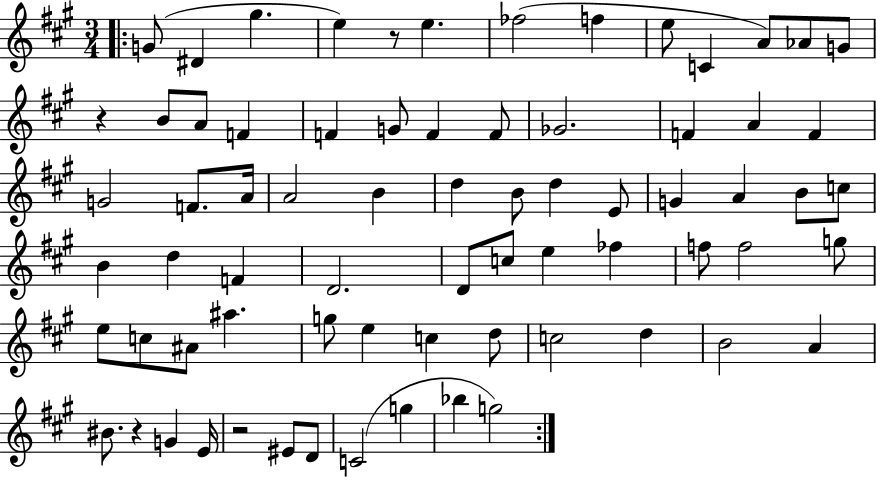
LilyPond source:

{
  \clef treble
  \numericTimeSignature
  \time 3/4
  \key a \major
  \repeat volta 2 { \bar ".|:" g'8( dis'4 gis''4. | e''4) r8 e''4. | fes''2( f''4 | e''8 c'4 a'8) aes'8 g'8 | \break r4 b'8 a'8 f'4 | f'4 g'8 f'4 f'8 | ges'2. | f'4 a'4 f'4 | \break g'2 f'8. a'16 | a'2 b'4 | d''4 b'8 d''4 e'8 | g'4 a'4 b'8 c''8 | \break b'4 d''4 f'4 | d'2. | d'8 c''8 e''4 fes''4 | f''8 f''2 g''8 | \break e''8 c''8 ais'8 ais''4. | g''8 e''4 c''4 d''8 | c''2 d''4 | b'2 a'4 | \break bis'8. r4 g'4 e'16 | r2 eis'8 d'8 | c'2( g''4 | bes''4 g''2) | \break }
}